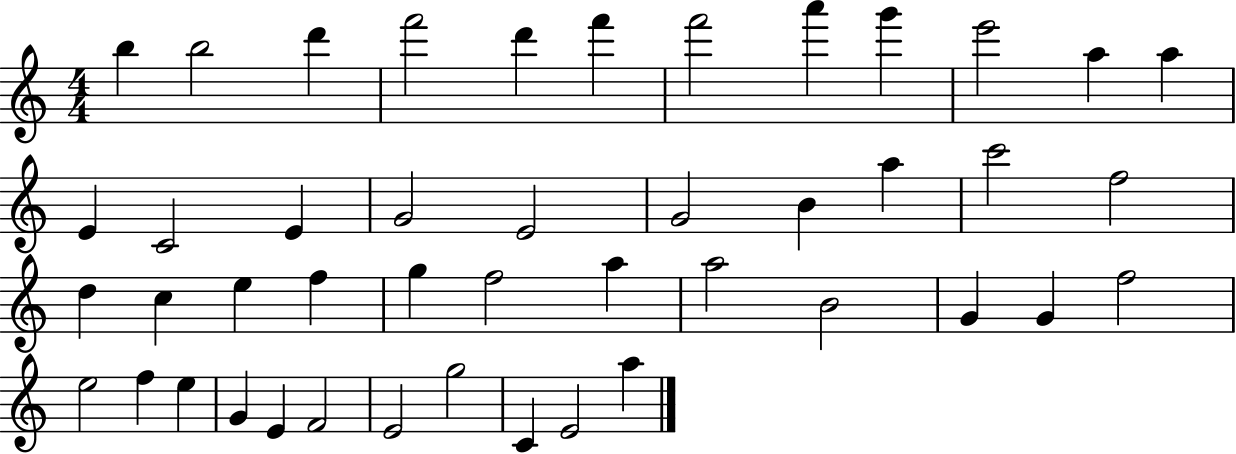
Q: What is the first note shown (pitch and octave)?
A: B5